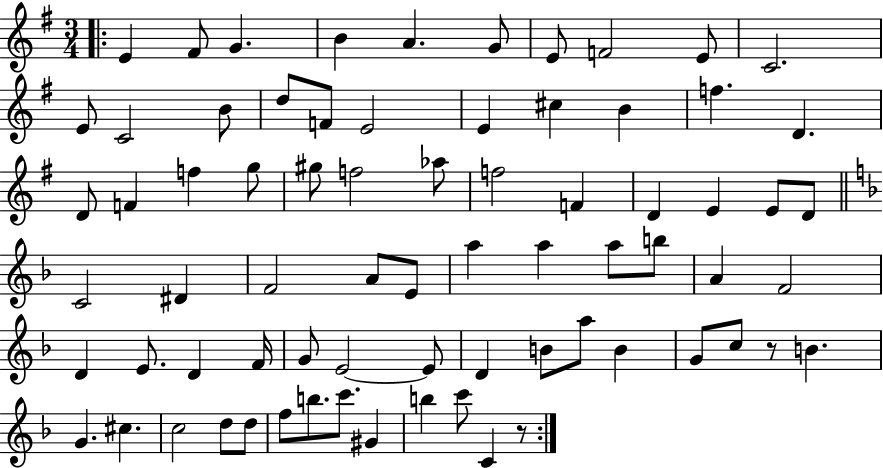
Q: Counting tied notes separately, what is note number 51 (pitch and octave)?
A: E4